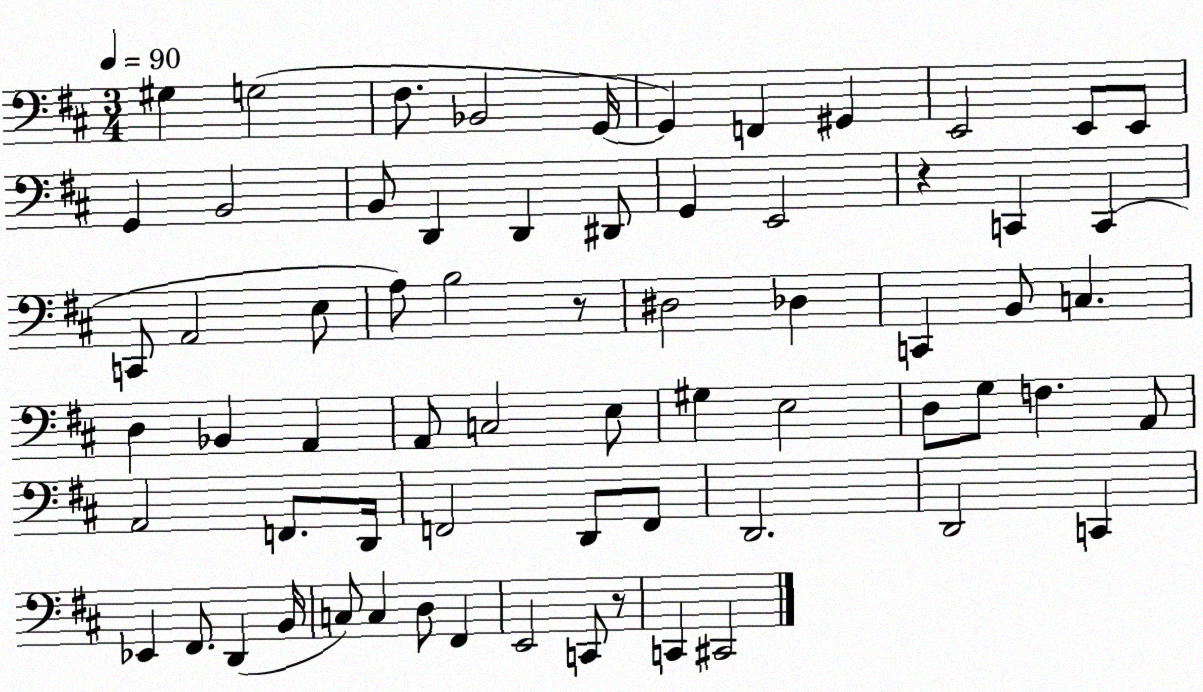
X:1
T:
M:3/4
L:1/8
Q:1/4=90
K:D clef=bass
^G,2 (=G,4 | F,3/2 _B,,4 G,,/2- | G,,2) =F,,2 ^G,,2 | E,,4 E,, E,, |
G,,2 B,,4 | B,, D,,2 D,,2 ^D,, | G,,2 E,,4 | z2 =C,,2 (=C,,2 |
=C,, A,,4 E, | A,) B,4 z | ^D,4 _D,2 | =C,,2 B,, =C,3 |
D,2 _B,,2 A,,2 | A,, =C,4 E, | ^G,2 E,4 | D, G, =F,3 A,, |
A,,4 =F,,3/2 D,,/2 | =F,,4 D,, =F,, | D,,6 | D,,4 =C,,2 |
_E,,2 F,,3/2 (D,,2 B,,/2 | =C,) =C,2 D, F,,2 | E,,4 =C,, z | =C,,2 ^C,,4 |]